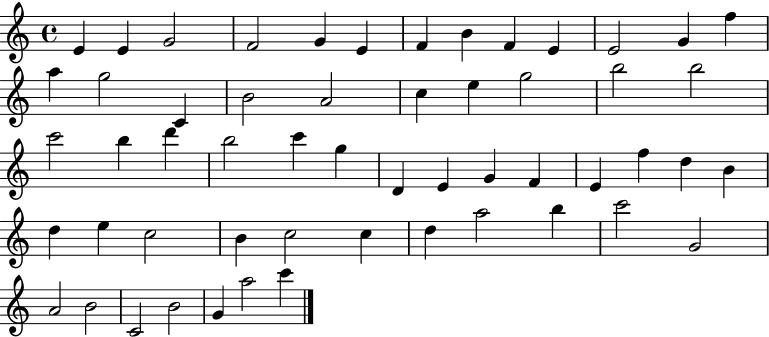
E4/q E4/q G4/h F4/h G4/q E4/q F4/q B4/q F4/q E4/q E4/h G4/q F5/q A5/q G5/h C4/q B4/h A4/h C5/q E5/q G5/h B5/h B5/h C6/h B5/q D6/q B5/h C6/q G5/q D4/q E4/q G4/q F4/q E4/q F5/q D5/q B4/q D5/q E5/q C5/h B4/q C5/h C5/q D5/q A5/h B5/q C6/h G4/h A4/h B4/h C4/h B4/h G4/q A5/h C6/q